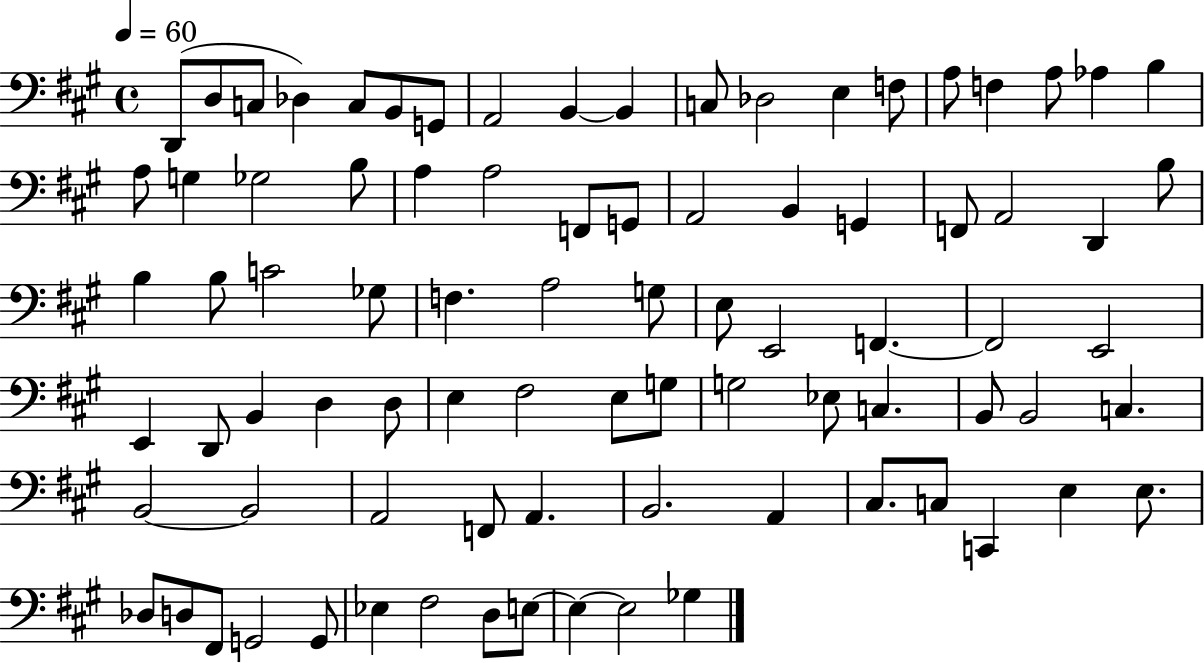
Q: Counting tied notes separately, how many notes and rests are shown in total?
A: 85